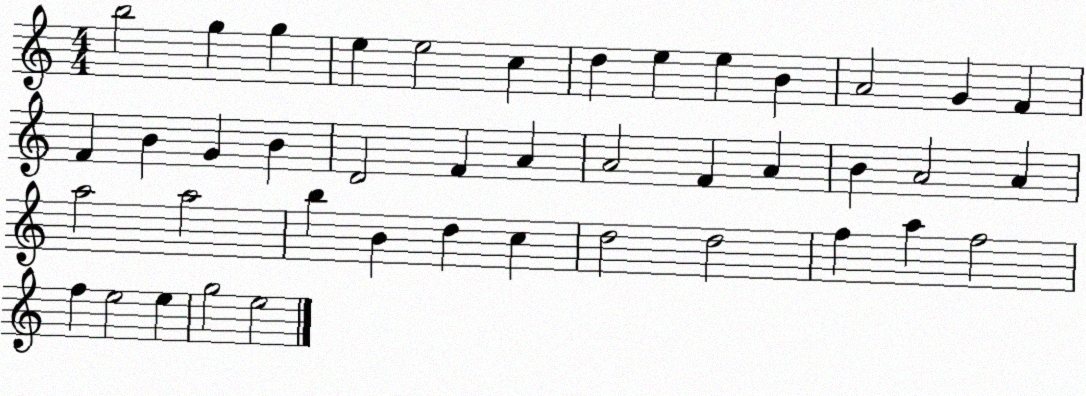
X:1
T:
M:4/4
L:1/8
K:C
b4 g2 g2 | e2 e4 c2 | d2 e2 e2 B2 | A4 G2 F2 |
F2 B2 G2 B2 | D4 F2 A2 | A4 F2 A2 | B2 A4 A2 |
a4 a4 | b2 B2 d2 c2 | d4 d4 | f2 a2 f4 |
f2 e4 e2 | g4 e4 |]